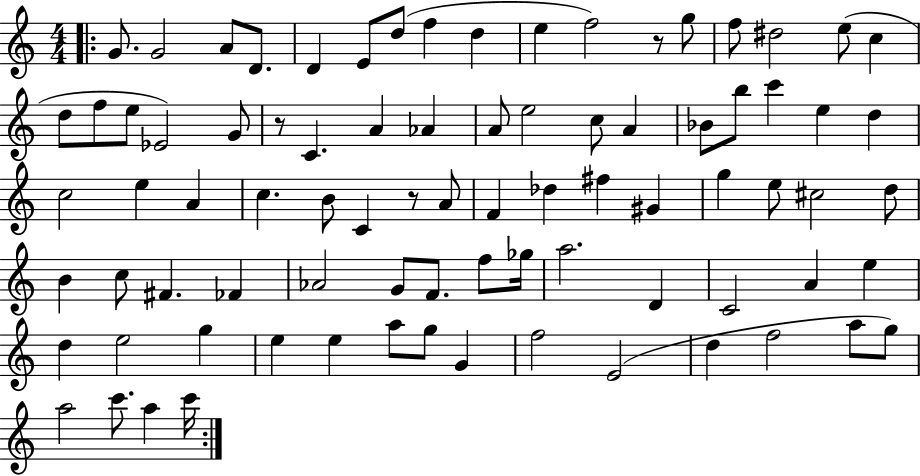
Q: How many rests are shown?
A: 3